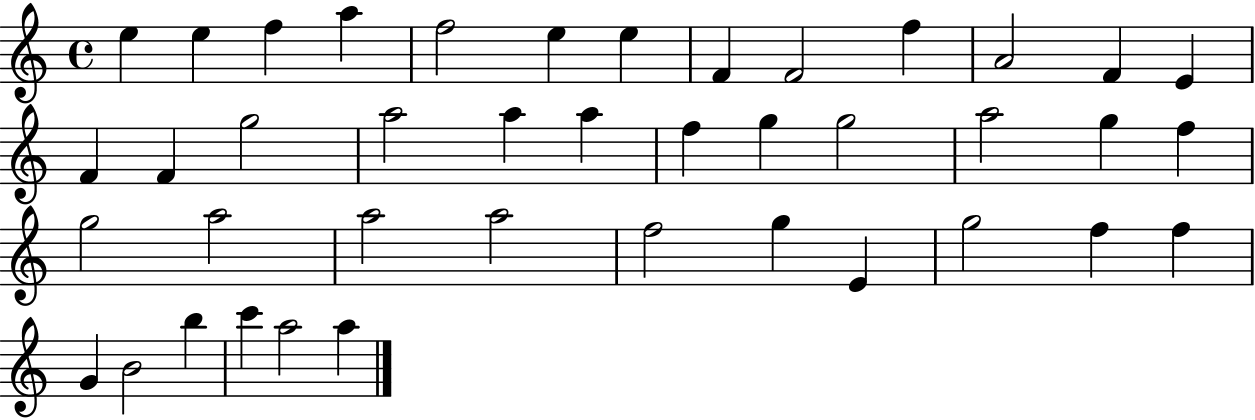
E5/q E5/q F5/q A5/q F5/h E5/q E5/q F4/q F4/h F5/q A4/h F4/q E4/q F4/q F4/q G5/h A5/h A5/q A5/q F5/q G5/q G5/h A5/h G5/q F5/q G5/h A5/h A5/h A5/h F5/h G5/q E4/q G5/h F5/q F5/q G4/q B4/h B5/q C6/q A5/h A5/q